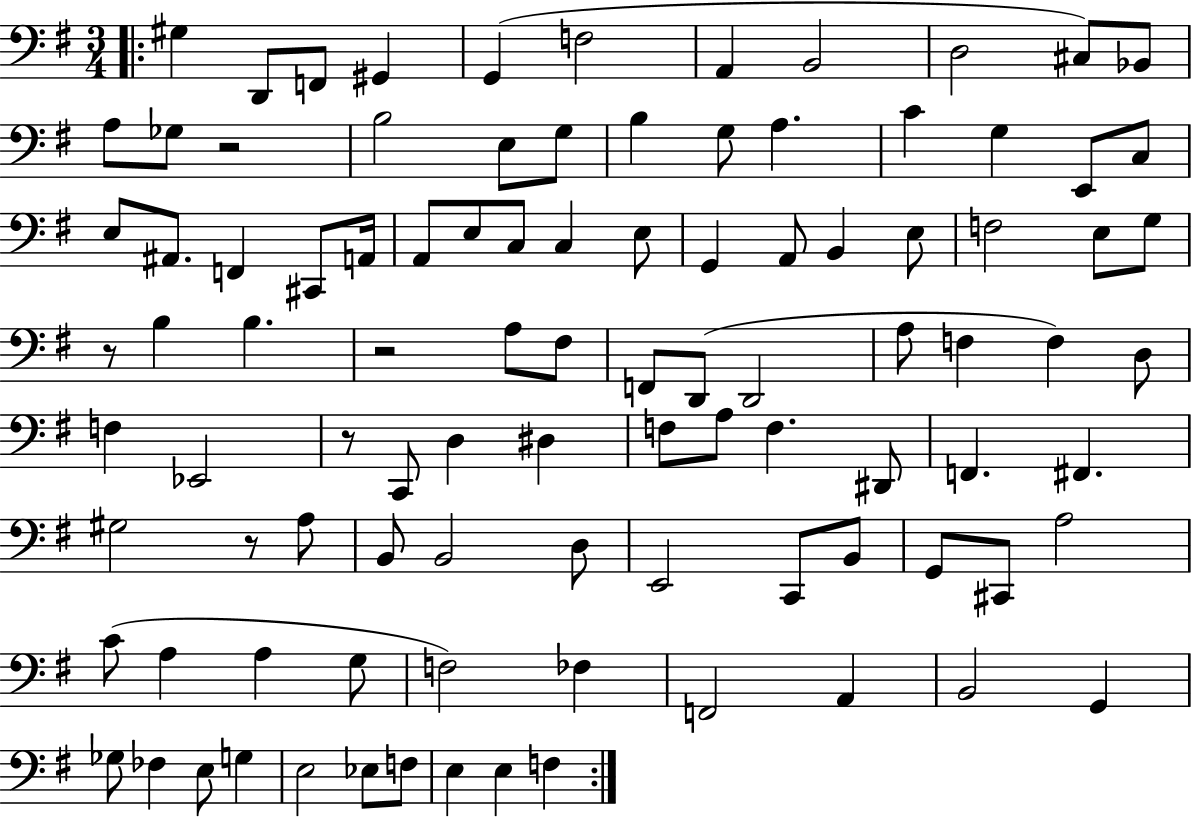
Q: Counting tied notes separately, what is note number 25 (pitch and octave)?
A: A#2